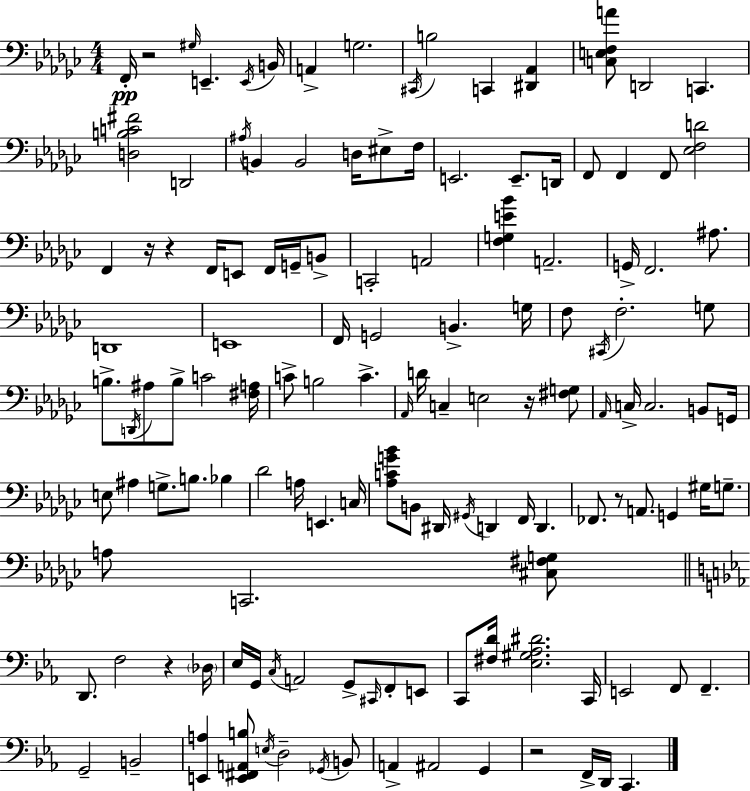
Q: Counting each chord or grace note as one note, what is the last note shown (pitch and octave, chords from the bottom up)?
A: C2